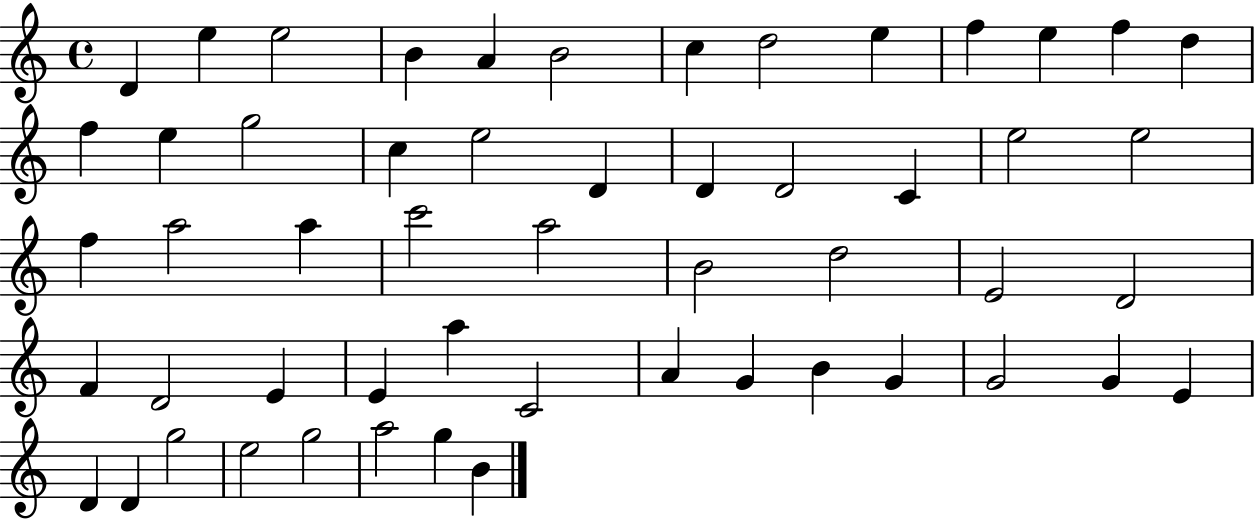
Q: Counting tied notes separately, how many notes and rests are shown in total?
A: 54